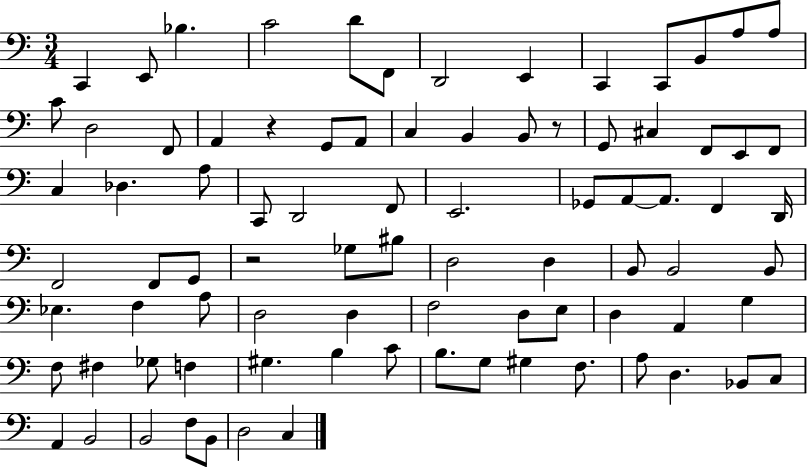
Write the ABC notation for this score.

X:1
T:
M:3/4
L:1/8
K:C clef=bass
C,,2 E,, _B,3 | C4 D F,, | D,,4 E,,2 | C,,2 C,, B,, A, A, |
C D,4 F,, | A,,2 z2 G,, A,, | C,2 B,,2 B,, z | G,, ^C,2 F,, E,, F,, |
C,2 _D,3 A, | C,, D,,4 F,, | E,,6 | _G,, A,,- A,,3/2 F,,2 D,,/2 |
F,,4 F,, G,, | z4 _G, ^B, | D,4 D,2 | B,, B,,4 B,, |
_E,3 F,2 A, | D,4 D,2 | F,4 D, E, | D,2 A,,2 G,2 |
F, ^F,2 _G, =F,2 | ^G,3 B,2 C | B,3/2 G, ^G,2 F,3/2 | A, D,3 _B,, C, |
A,,2 B,,4 | B,,4 F, B,, | D,4 C,2 |]